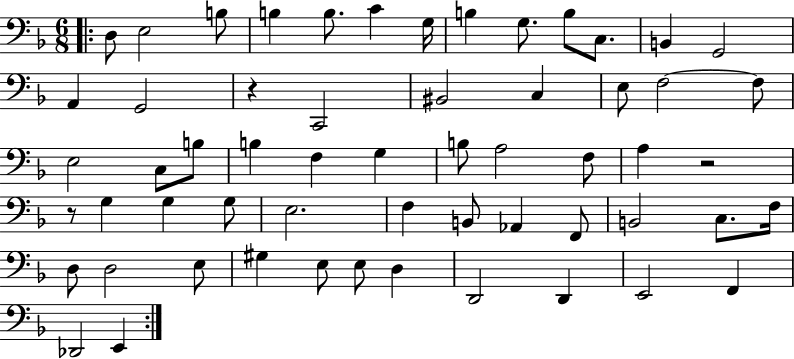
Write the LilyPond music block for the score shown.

{
  \clef bass
  \numericTimeSignature
  \time 6/8
  \key f \major
  \repeat volta 2 { \bar ".|:" d8 e2 b8 | b4 b8. c'4 g16 | b4 g8. b8 c8. | b,4 g,2 | \break a,4 g,2 | r4 c,2 | bis,2 c4 | e8 f2~ f8 | \break e2 c8 b8 | b4 f4 g4 | b8 a2 f8 | a4 r2 | \break r8 g4 g4 g8 | e2. | f4 b,8 aes,4 f,8 | b,2 c8. f16 | \break d8 d2 e8 | gis4 e8 e8 d4 | d,2 d,4 | e,2 f,4 | \break des,2 e,4 | }
}